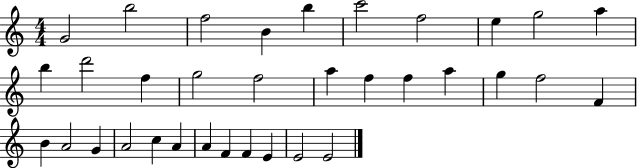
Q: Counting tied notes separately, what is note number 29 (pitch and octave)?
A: A4